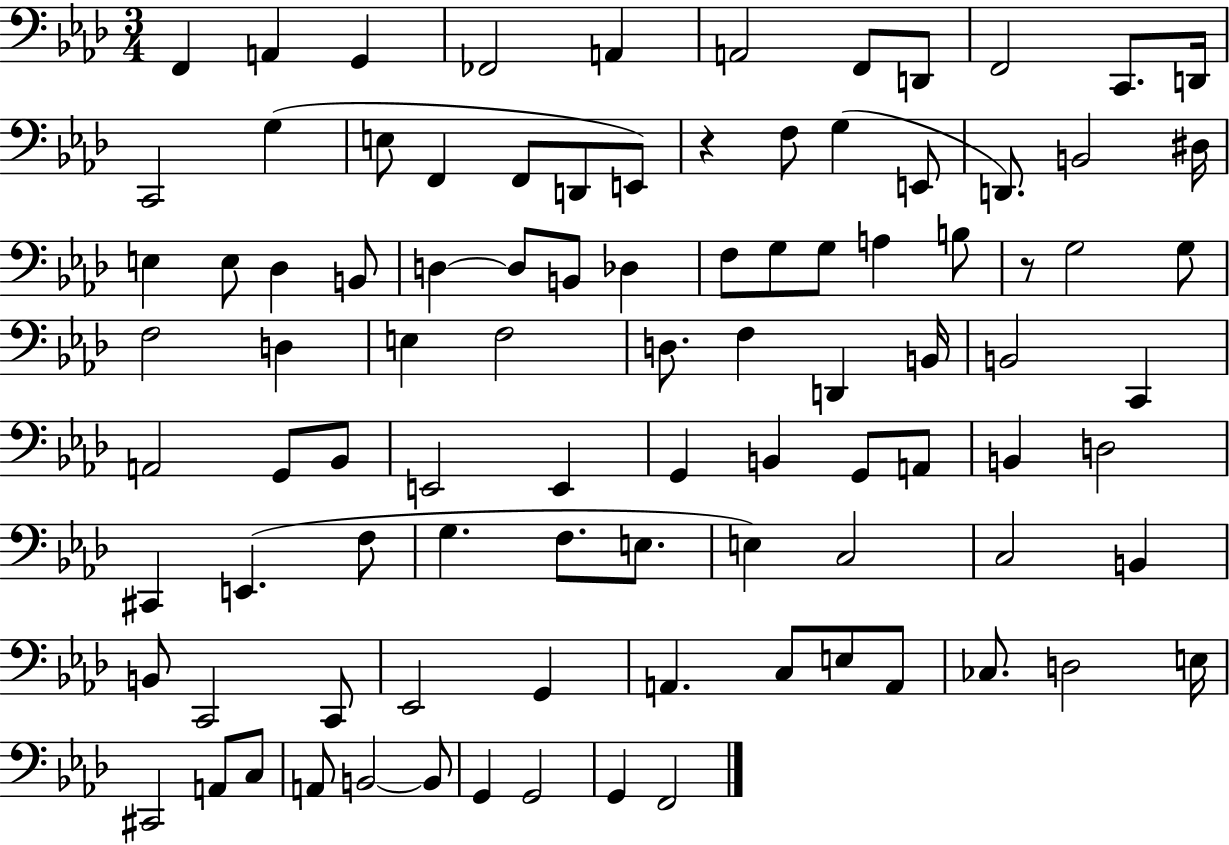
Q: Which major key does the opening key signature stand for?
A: Ab major